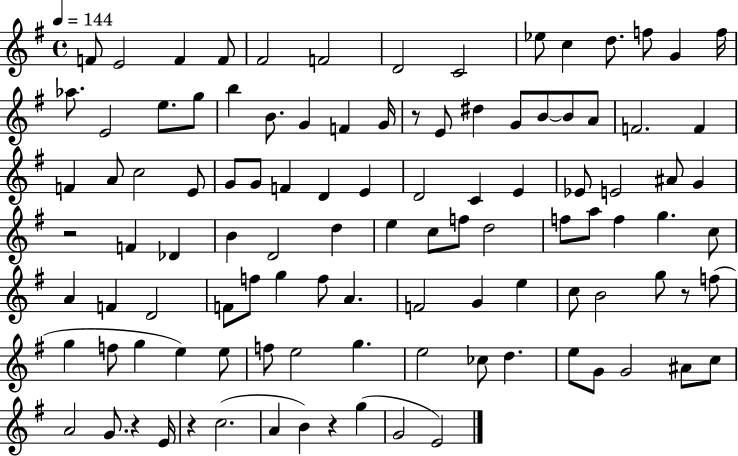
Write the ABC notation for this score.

X:1
T:
M:C
L:1/8
Q:1/4=144
K:G
=F E4 =F2 =F | F4 =F4 | D4 C4 | _e c2 d3/2 =f G2 =f/2 |
_a3/2 E4 e3/2 g | b2 B3/2 G2 =F2 G/2 | z E ^d2 G B- B A | =F6 =F2 |
=F2 A c4 E | G G =F2 D2 E2 | D4 C2 E2 | _E =E4 ^A G2 |
z4 =F2 _D2 | B2 D4 d2 | e2 c =f d4 | =f a =f2 g3 c |
A2 =F2 D4 | =F =f g2 =f A3 | =F4 G2 e2 | c B4 g z (=f |
g2 =f g2 e2) e | =f e4 g3 | e4 _c d3 | e G G4 ^A c |
A4 G3/2 z2 E/2 | z2 (c6 | A2 B2) z2 (g2 | G4 E4) |]